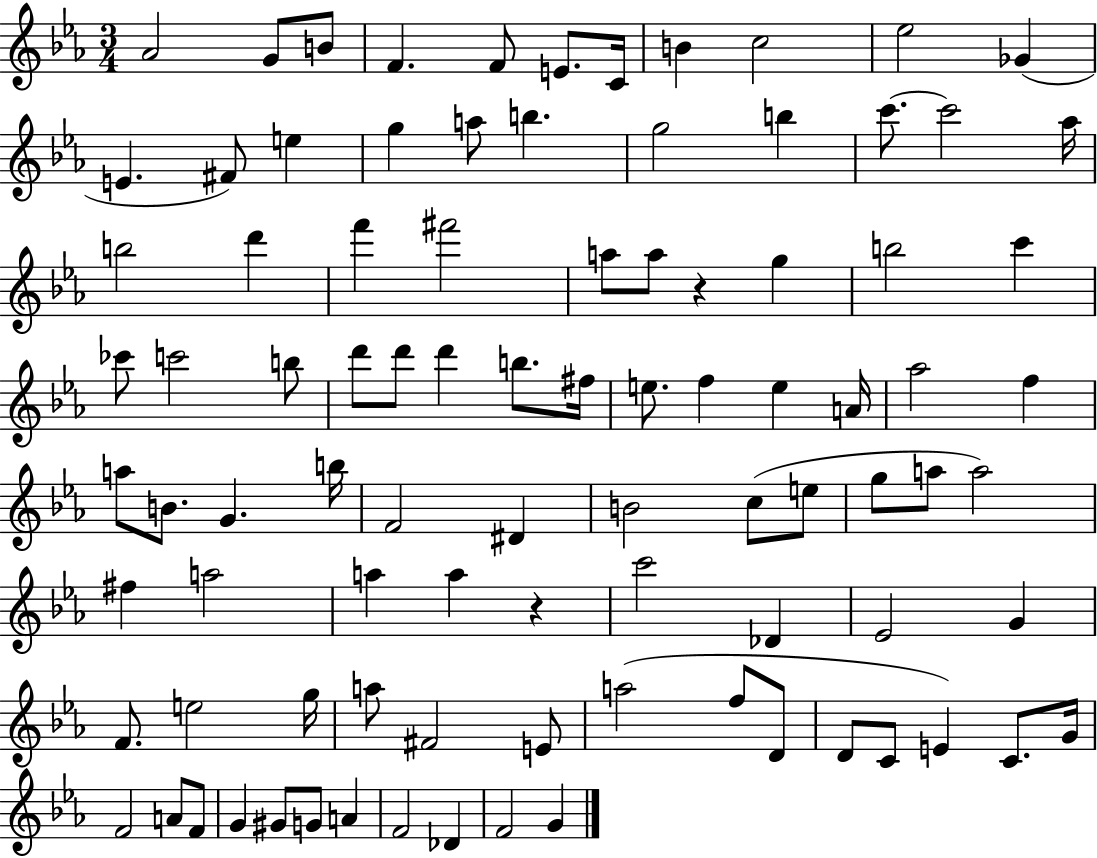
{
  \clef treble
  \numericTimeSignature
  \time 3/4
  \key ees \major
  aes'2 g'8 b'8 | f'4. f'8 e'8. c'16 | b'4 c''2 | ees''2 ges'4( | \break e'4. fis'8) e''4 | g''4 a''8 b''4. | g''2 b''4 | c'''8.~ c'''2 aes''16 | \break b''2 d'''4 | f'''4 fis'''2 | a''8 a''8 r4 g''4 | b''2 c'''4 | \break ces'''8 c'''2 b''8 | d'''8 d'''8 d'''4 b''8. fis''16 | e''8. f''4 e''4 a'16 | aes''2 f''4 | \break a''8 b'8. g'4. b''16 | f'2 dis'4 | b'2 c''8( e''8 | g''8 a''8 a''2) | \break fis''4 a''2 | a''4 a''4 r4 | c'''2 des'4 | ees'2 g'4 | \break f'8. e''2 g''16 | a''8 fis'2 e'8 | a''2( f''8 d'8 | d'8 c'8 e'4) c'8. g'16 | \break f'2 a'8 f'8 | g'4 gis'8 g'8 a'4 | f'2 des'4 | f'2 g'4 | \break \bar "|."
}